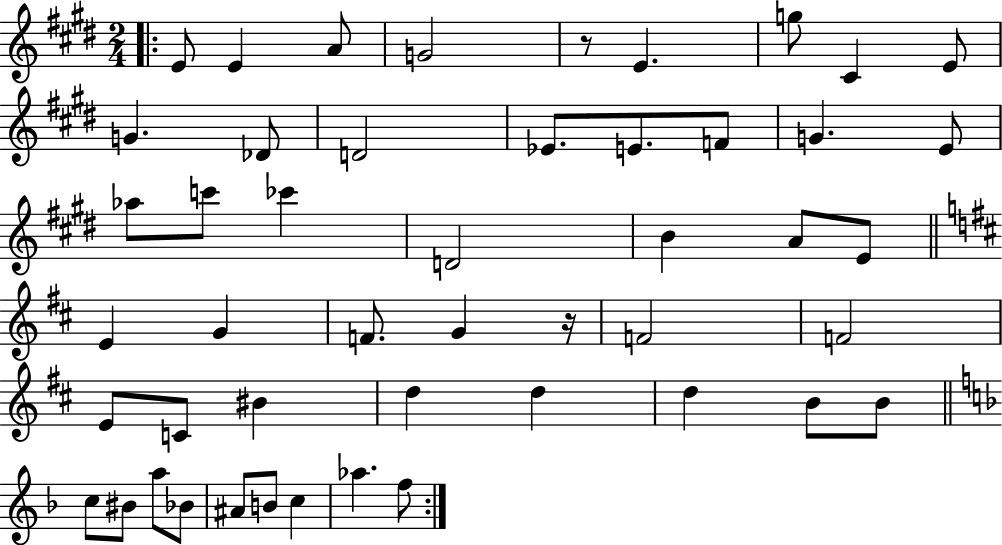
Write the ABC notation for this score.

X:1
T:
M:2/4
L:1/8
K:E
|: E E2 A | =G4 | z E3 | =g C2 E |
=G3 _D | =D4 | _E3/2 =E3/2 =F | =G3 E |
_a =c' _c'2 | =D4 | B2 A E ||
K:D
E2 G2 | =F3/2 G2 z/2 | =F4 | =F4 |
E =C ^B2 | d2 d2 | d2 B B ||
K:F
c ^B a _B | ^A =B c2 | _a3 f :|